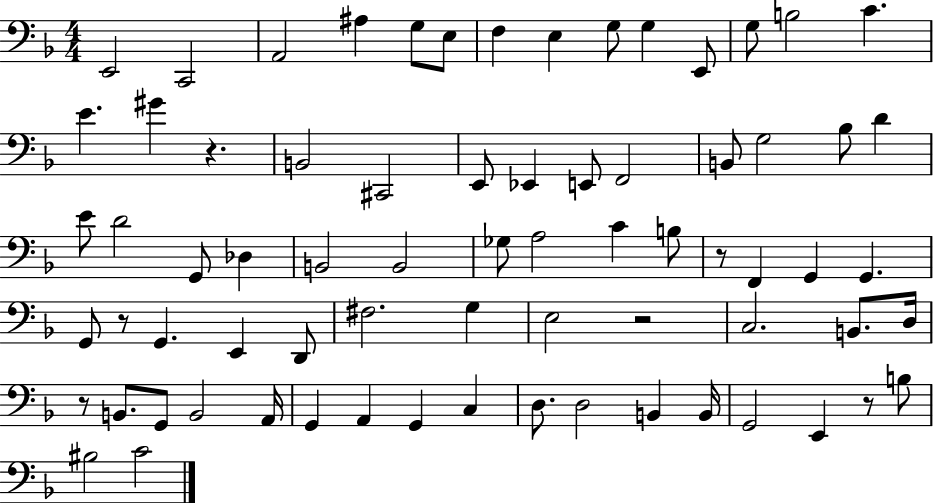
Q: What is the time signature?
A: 4/4